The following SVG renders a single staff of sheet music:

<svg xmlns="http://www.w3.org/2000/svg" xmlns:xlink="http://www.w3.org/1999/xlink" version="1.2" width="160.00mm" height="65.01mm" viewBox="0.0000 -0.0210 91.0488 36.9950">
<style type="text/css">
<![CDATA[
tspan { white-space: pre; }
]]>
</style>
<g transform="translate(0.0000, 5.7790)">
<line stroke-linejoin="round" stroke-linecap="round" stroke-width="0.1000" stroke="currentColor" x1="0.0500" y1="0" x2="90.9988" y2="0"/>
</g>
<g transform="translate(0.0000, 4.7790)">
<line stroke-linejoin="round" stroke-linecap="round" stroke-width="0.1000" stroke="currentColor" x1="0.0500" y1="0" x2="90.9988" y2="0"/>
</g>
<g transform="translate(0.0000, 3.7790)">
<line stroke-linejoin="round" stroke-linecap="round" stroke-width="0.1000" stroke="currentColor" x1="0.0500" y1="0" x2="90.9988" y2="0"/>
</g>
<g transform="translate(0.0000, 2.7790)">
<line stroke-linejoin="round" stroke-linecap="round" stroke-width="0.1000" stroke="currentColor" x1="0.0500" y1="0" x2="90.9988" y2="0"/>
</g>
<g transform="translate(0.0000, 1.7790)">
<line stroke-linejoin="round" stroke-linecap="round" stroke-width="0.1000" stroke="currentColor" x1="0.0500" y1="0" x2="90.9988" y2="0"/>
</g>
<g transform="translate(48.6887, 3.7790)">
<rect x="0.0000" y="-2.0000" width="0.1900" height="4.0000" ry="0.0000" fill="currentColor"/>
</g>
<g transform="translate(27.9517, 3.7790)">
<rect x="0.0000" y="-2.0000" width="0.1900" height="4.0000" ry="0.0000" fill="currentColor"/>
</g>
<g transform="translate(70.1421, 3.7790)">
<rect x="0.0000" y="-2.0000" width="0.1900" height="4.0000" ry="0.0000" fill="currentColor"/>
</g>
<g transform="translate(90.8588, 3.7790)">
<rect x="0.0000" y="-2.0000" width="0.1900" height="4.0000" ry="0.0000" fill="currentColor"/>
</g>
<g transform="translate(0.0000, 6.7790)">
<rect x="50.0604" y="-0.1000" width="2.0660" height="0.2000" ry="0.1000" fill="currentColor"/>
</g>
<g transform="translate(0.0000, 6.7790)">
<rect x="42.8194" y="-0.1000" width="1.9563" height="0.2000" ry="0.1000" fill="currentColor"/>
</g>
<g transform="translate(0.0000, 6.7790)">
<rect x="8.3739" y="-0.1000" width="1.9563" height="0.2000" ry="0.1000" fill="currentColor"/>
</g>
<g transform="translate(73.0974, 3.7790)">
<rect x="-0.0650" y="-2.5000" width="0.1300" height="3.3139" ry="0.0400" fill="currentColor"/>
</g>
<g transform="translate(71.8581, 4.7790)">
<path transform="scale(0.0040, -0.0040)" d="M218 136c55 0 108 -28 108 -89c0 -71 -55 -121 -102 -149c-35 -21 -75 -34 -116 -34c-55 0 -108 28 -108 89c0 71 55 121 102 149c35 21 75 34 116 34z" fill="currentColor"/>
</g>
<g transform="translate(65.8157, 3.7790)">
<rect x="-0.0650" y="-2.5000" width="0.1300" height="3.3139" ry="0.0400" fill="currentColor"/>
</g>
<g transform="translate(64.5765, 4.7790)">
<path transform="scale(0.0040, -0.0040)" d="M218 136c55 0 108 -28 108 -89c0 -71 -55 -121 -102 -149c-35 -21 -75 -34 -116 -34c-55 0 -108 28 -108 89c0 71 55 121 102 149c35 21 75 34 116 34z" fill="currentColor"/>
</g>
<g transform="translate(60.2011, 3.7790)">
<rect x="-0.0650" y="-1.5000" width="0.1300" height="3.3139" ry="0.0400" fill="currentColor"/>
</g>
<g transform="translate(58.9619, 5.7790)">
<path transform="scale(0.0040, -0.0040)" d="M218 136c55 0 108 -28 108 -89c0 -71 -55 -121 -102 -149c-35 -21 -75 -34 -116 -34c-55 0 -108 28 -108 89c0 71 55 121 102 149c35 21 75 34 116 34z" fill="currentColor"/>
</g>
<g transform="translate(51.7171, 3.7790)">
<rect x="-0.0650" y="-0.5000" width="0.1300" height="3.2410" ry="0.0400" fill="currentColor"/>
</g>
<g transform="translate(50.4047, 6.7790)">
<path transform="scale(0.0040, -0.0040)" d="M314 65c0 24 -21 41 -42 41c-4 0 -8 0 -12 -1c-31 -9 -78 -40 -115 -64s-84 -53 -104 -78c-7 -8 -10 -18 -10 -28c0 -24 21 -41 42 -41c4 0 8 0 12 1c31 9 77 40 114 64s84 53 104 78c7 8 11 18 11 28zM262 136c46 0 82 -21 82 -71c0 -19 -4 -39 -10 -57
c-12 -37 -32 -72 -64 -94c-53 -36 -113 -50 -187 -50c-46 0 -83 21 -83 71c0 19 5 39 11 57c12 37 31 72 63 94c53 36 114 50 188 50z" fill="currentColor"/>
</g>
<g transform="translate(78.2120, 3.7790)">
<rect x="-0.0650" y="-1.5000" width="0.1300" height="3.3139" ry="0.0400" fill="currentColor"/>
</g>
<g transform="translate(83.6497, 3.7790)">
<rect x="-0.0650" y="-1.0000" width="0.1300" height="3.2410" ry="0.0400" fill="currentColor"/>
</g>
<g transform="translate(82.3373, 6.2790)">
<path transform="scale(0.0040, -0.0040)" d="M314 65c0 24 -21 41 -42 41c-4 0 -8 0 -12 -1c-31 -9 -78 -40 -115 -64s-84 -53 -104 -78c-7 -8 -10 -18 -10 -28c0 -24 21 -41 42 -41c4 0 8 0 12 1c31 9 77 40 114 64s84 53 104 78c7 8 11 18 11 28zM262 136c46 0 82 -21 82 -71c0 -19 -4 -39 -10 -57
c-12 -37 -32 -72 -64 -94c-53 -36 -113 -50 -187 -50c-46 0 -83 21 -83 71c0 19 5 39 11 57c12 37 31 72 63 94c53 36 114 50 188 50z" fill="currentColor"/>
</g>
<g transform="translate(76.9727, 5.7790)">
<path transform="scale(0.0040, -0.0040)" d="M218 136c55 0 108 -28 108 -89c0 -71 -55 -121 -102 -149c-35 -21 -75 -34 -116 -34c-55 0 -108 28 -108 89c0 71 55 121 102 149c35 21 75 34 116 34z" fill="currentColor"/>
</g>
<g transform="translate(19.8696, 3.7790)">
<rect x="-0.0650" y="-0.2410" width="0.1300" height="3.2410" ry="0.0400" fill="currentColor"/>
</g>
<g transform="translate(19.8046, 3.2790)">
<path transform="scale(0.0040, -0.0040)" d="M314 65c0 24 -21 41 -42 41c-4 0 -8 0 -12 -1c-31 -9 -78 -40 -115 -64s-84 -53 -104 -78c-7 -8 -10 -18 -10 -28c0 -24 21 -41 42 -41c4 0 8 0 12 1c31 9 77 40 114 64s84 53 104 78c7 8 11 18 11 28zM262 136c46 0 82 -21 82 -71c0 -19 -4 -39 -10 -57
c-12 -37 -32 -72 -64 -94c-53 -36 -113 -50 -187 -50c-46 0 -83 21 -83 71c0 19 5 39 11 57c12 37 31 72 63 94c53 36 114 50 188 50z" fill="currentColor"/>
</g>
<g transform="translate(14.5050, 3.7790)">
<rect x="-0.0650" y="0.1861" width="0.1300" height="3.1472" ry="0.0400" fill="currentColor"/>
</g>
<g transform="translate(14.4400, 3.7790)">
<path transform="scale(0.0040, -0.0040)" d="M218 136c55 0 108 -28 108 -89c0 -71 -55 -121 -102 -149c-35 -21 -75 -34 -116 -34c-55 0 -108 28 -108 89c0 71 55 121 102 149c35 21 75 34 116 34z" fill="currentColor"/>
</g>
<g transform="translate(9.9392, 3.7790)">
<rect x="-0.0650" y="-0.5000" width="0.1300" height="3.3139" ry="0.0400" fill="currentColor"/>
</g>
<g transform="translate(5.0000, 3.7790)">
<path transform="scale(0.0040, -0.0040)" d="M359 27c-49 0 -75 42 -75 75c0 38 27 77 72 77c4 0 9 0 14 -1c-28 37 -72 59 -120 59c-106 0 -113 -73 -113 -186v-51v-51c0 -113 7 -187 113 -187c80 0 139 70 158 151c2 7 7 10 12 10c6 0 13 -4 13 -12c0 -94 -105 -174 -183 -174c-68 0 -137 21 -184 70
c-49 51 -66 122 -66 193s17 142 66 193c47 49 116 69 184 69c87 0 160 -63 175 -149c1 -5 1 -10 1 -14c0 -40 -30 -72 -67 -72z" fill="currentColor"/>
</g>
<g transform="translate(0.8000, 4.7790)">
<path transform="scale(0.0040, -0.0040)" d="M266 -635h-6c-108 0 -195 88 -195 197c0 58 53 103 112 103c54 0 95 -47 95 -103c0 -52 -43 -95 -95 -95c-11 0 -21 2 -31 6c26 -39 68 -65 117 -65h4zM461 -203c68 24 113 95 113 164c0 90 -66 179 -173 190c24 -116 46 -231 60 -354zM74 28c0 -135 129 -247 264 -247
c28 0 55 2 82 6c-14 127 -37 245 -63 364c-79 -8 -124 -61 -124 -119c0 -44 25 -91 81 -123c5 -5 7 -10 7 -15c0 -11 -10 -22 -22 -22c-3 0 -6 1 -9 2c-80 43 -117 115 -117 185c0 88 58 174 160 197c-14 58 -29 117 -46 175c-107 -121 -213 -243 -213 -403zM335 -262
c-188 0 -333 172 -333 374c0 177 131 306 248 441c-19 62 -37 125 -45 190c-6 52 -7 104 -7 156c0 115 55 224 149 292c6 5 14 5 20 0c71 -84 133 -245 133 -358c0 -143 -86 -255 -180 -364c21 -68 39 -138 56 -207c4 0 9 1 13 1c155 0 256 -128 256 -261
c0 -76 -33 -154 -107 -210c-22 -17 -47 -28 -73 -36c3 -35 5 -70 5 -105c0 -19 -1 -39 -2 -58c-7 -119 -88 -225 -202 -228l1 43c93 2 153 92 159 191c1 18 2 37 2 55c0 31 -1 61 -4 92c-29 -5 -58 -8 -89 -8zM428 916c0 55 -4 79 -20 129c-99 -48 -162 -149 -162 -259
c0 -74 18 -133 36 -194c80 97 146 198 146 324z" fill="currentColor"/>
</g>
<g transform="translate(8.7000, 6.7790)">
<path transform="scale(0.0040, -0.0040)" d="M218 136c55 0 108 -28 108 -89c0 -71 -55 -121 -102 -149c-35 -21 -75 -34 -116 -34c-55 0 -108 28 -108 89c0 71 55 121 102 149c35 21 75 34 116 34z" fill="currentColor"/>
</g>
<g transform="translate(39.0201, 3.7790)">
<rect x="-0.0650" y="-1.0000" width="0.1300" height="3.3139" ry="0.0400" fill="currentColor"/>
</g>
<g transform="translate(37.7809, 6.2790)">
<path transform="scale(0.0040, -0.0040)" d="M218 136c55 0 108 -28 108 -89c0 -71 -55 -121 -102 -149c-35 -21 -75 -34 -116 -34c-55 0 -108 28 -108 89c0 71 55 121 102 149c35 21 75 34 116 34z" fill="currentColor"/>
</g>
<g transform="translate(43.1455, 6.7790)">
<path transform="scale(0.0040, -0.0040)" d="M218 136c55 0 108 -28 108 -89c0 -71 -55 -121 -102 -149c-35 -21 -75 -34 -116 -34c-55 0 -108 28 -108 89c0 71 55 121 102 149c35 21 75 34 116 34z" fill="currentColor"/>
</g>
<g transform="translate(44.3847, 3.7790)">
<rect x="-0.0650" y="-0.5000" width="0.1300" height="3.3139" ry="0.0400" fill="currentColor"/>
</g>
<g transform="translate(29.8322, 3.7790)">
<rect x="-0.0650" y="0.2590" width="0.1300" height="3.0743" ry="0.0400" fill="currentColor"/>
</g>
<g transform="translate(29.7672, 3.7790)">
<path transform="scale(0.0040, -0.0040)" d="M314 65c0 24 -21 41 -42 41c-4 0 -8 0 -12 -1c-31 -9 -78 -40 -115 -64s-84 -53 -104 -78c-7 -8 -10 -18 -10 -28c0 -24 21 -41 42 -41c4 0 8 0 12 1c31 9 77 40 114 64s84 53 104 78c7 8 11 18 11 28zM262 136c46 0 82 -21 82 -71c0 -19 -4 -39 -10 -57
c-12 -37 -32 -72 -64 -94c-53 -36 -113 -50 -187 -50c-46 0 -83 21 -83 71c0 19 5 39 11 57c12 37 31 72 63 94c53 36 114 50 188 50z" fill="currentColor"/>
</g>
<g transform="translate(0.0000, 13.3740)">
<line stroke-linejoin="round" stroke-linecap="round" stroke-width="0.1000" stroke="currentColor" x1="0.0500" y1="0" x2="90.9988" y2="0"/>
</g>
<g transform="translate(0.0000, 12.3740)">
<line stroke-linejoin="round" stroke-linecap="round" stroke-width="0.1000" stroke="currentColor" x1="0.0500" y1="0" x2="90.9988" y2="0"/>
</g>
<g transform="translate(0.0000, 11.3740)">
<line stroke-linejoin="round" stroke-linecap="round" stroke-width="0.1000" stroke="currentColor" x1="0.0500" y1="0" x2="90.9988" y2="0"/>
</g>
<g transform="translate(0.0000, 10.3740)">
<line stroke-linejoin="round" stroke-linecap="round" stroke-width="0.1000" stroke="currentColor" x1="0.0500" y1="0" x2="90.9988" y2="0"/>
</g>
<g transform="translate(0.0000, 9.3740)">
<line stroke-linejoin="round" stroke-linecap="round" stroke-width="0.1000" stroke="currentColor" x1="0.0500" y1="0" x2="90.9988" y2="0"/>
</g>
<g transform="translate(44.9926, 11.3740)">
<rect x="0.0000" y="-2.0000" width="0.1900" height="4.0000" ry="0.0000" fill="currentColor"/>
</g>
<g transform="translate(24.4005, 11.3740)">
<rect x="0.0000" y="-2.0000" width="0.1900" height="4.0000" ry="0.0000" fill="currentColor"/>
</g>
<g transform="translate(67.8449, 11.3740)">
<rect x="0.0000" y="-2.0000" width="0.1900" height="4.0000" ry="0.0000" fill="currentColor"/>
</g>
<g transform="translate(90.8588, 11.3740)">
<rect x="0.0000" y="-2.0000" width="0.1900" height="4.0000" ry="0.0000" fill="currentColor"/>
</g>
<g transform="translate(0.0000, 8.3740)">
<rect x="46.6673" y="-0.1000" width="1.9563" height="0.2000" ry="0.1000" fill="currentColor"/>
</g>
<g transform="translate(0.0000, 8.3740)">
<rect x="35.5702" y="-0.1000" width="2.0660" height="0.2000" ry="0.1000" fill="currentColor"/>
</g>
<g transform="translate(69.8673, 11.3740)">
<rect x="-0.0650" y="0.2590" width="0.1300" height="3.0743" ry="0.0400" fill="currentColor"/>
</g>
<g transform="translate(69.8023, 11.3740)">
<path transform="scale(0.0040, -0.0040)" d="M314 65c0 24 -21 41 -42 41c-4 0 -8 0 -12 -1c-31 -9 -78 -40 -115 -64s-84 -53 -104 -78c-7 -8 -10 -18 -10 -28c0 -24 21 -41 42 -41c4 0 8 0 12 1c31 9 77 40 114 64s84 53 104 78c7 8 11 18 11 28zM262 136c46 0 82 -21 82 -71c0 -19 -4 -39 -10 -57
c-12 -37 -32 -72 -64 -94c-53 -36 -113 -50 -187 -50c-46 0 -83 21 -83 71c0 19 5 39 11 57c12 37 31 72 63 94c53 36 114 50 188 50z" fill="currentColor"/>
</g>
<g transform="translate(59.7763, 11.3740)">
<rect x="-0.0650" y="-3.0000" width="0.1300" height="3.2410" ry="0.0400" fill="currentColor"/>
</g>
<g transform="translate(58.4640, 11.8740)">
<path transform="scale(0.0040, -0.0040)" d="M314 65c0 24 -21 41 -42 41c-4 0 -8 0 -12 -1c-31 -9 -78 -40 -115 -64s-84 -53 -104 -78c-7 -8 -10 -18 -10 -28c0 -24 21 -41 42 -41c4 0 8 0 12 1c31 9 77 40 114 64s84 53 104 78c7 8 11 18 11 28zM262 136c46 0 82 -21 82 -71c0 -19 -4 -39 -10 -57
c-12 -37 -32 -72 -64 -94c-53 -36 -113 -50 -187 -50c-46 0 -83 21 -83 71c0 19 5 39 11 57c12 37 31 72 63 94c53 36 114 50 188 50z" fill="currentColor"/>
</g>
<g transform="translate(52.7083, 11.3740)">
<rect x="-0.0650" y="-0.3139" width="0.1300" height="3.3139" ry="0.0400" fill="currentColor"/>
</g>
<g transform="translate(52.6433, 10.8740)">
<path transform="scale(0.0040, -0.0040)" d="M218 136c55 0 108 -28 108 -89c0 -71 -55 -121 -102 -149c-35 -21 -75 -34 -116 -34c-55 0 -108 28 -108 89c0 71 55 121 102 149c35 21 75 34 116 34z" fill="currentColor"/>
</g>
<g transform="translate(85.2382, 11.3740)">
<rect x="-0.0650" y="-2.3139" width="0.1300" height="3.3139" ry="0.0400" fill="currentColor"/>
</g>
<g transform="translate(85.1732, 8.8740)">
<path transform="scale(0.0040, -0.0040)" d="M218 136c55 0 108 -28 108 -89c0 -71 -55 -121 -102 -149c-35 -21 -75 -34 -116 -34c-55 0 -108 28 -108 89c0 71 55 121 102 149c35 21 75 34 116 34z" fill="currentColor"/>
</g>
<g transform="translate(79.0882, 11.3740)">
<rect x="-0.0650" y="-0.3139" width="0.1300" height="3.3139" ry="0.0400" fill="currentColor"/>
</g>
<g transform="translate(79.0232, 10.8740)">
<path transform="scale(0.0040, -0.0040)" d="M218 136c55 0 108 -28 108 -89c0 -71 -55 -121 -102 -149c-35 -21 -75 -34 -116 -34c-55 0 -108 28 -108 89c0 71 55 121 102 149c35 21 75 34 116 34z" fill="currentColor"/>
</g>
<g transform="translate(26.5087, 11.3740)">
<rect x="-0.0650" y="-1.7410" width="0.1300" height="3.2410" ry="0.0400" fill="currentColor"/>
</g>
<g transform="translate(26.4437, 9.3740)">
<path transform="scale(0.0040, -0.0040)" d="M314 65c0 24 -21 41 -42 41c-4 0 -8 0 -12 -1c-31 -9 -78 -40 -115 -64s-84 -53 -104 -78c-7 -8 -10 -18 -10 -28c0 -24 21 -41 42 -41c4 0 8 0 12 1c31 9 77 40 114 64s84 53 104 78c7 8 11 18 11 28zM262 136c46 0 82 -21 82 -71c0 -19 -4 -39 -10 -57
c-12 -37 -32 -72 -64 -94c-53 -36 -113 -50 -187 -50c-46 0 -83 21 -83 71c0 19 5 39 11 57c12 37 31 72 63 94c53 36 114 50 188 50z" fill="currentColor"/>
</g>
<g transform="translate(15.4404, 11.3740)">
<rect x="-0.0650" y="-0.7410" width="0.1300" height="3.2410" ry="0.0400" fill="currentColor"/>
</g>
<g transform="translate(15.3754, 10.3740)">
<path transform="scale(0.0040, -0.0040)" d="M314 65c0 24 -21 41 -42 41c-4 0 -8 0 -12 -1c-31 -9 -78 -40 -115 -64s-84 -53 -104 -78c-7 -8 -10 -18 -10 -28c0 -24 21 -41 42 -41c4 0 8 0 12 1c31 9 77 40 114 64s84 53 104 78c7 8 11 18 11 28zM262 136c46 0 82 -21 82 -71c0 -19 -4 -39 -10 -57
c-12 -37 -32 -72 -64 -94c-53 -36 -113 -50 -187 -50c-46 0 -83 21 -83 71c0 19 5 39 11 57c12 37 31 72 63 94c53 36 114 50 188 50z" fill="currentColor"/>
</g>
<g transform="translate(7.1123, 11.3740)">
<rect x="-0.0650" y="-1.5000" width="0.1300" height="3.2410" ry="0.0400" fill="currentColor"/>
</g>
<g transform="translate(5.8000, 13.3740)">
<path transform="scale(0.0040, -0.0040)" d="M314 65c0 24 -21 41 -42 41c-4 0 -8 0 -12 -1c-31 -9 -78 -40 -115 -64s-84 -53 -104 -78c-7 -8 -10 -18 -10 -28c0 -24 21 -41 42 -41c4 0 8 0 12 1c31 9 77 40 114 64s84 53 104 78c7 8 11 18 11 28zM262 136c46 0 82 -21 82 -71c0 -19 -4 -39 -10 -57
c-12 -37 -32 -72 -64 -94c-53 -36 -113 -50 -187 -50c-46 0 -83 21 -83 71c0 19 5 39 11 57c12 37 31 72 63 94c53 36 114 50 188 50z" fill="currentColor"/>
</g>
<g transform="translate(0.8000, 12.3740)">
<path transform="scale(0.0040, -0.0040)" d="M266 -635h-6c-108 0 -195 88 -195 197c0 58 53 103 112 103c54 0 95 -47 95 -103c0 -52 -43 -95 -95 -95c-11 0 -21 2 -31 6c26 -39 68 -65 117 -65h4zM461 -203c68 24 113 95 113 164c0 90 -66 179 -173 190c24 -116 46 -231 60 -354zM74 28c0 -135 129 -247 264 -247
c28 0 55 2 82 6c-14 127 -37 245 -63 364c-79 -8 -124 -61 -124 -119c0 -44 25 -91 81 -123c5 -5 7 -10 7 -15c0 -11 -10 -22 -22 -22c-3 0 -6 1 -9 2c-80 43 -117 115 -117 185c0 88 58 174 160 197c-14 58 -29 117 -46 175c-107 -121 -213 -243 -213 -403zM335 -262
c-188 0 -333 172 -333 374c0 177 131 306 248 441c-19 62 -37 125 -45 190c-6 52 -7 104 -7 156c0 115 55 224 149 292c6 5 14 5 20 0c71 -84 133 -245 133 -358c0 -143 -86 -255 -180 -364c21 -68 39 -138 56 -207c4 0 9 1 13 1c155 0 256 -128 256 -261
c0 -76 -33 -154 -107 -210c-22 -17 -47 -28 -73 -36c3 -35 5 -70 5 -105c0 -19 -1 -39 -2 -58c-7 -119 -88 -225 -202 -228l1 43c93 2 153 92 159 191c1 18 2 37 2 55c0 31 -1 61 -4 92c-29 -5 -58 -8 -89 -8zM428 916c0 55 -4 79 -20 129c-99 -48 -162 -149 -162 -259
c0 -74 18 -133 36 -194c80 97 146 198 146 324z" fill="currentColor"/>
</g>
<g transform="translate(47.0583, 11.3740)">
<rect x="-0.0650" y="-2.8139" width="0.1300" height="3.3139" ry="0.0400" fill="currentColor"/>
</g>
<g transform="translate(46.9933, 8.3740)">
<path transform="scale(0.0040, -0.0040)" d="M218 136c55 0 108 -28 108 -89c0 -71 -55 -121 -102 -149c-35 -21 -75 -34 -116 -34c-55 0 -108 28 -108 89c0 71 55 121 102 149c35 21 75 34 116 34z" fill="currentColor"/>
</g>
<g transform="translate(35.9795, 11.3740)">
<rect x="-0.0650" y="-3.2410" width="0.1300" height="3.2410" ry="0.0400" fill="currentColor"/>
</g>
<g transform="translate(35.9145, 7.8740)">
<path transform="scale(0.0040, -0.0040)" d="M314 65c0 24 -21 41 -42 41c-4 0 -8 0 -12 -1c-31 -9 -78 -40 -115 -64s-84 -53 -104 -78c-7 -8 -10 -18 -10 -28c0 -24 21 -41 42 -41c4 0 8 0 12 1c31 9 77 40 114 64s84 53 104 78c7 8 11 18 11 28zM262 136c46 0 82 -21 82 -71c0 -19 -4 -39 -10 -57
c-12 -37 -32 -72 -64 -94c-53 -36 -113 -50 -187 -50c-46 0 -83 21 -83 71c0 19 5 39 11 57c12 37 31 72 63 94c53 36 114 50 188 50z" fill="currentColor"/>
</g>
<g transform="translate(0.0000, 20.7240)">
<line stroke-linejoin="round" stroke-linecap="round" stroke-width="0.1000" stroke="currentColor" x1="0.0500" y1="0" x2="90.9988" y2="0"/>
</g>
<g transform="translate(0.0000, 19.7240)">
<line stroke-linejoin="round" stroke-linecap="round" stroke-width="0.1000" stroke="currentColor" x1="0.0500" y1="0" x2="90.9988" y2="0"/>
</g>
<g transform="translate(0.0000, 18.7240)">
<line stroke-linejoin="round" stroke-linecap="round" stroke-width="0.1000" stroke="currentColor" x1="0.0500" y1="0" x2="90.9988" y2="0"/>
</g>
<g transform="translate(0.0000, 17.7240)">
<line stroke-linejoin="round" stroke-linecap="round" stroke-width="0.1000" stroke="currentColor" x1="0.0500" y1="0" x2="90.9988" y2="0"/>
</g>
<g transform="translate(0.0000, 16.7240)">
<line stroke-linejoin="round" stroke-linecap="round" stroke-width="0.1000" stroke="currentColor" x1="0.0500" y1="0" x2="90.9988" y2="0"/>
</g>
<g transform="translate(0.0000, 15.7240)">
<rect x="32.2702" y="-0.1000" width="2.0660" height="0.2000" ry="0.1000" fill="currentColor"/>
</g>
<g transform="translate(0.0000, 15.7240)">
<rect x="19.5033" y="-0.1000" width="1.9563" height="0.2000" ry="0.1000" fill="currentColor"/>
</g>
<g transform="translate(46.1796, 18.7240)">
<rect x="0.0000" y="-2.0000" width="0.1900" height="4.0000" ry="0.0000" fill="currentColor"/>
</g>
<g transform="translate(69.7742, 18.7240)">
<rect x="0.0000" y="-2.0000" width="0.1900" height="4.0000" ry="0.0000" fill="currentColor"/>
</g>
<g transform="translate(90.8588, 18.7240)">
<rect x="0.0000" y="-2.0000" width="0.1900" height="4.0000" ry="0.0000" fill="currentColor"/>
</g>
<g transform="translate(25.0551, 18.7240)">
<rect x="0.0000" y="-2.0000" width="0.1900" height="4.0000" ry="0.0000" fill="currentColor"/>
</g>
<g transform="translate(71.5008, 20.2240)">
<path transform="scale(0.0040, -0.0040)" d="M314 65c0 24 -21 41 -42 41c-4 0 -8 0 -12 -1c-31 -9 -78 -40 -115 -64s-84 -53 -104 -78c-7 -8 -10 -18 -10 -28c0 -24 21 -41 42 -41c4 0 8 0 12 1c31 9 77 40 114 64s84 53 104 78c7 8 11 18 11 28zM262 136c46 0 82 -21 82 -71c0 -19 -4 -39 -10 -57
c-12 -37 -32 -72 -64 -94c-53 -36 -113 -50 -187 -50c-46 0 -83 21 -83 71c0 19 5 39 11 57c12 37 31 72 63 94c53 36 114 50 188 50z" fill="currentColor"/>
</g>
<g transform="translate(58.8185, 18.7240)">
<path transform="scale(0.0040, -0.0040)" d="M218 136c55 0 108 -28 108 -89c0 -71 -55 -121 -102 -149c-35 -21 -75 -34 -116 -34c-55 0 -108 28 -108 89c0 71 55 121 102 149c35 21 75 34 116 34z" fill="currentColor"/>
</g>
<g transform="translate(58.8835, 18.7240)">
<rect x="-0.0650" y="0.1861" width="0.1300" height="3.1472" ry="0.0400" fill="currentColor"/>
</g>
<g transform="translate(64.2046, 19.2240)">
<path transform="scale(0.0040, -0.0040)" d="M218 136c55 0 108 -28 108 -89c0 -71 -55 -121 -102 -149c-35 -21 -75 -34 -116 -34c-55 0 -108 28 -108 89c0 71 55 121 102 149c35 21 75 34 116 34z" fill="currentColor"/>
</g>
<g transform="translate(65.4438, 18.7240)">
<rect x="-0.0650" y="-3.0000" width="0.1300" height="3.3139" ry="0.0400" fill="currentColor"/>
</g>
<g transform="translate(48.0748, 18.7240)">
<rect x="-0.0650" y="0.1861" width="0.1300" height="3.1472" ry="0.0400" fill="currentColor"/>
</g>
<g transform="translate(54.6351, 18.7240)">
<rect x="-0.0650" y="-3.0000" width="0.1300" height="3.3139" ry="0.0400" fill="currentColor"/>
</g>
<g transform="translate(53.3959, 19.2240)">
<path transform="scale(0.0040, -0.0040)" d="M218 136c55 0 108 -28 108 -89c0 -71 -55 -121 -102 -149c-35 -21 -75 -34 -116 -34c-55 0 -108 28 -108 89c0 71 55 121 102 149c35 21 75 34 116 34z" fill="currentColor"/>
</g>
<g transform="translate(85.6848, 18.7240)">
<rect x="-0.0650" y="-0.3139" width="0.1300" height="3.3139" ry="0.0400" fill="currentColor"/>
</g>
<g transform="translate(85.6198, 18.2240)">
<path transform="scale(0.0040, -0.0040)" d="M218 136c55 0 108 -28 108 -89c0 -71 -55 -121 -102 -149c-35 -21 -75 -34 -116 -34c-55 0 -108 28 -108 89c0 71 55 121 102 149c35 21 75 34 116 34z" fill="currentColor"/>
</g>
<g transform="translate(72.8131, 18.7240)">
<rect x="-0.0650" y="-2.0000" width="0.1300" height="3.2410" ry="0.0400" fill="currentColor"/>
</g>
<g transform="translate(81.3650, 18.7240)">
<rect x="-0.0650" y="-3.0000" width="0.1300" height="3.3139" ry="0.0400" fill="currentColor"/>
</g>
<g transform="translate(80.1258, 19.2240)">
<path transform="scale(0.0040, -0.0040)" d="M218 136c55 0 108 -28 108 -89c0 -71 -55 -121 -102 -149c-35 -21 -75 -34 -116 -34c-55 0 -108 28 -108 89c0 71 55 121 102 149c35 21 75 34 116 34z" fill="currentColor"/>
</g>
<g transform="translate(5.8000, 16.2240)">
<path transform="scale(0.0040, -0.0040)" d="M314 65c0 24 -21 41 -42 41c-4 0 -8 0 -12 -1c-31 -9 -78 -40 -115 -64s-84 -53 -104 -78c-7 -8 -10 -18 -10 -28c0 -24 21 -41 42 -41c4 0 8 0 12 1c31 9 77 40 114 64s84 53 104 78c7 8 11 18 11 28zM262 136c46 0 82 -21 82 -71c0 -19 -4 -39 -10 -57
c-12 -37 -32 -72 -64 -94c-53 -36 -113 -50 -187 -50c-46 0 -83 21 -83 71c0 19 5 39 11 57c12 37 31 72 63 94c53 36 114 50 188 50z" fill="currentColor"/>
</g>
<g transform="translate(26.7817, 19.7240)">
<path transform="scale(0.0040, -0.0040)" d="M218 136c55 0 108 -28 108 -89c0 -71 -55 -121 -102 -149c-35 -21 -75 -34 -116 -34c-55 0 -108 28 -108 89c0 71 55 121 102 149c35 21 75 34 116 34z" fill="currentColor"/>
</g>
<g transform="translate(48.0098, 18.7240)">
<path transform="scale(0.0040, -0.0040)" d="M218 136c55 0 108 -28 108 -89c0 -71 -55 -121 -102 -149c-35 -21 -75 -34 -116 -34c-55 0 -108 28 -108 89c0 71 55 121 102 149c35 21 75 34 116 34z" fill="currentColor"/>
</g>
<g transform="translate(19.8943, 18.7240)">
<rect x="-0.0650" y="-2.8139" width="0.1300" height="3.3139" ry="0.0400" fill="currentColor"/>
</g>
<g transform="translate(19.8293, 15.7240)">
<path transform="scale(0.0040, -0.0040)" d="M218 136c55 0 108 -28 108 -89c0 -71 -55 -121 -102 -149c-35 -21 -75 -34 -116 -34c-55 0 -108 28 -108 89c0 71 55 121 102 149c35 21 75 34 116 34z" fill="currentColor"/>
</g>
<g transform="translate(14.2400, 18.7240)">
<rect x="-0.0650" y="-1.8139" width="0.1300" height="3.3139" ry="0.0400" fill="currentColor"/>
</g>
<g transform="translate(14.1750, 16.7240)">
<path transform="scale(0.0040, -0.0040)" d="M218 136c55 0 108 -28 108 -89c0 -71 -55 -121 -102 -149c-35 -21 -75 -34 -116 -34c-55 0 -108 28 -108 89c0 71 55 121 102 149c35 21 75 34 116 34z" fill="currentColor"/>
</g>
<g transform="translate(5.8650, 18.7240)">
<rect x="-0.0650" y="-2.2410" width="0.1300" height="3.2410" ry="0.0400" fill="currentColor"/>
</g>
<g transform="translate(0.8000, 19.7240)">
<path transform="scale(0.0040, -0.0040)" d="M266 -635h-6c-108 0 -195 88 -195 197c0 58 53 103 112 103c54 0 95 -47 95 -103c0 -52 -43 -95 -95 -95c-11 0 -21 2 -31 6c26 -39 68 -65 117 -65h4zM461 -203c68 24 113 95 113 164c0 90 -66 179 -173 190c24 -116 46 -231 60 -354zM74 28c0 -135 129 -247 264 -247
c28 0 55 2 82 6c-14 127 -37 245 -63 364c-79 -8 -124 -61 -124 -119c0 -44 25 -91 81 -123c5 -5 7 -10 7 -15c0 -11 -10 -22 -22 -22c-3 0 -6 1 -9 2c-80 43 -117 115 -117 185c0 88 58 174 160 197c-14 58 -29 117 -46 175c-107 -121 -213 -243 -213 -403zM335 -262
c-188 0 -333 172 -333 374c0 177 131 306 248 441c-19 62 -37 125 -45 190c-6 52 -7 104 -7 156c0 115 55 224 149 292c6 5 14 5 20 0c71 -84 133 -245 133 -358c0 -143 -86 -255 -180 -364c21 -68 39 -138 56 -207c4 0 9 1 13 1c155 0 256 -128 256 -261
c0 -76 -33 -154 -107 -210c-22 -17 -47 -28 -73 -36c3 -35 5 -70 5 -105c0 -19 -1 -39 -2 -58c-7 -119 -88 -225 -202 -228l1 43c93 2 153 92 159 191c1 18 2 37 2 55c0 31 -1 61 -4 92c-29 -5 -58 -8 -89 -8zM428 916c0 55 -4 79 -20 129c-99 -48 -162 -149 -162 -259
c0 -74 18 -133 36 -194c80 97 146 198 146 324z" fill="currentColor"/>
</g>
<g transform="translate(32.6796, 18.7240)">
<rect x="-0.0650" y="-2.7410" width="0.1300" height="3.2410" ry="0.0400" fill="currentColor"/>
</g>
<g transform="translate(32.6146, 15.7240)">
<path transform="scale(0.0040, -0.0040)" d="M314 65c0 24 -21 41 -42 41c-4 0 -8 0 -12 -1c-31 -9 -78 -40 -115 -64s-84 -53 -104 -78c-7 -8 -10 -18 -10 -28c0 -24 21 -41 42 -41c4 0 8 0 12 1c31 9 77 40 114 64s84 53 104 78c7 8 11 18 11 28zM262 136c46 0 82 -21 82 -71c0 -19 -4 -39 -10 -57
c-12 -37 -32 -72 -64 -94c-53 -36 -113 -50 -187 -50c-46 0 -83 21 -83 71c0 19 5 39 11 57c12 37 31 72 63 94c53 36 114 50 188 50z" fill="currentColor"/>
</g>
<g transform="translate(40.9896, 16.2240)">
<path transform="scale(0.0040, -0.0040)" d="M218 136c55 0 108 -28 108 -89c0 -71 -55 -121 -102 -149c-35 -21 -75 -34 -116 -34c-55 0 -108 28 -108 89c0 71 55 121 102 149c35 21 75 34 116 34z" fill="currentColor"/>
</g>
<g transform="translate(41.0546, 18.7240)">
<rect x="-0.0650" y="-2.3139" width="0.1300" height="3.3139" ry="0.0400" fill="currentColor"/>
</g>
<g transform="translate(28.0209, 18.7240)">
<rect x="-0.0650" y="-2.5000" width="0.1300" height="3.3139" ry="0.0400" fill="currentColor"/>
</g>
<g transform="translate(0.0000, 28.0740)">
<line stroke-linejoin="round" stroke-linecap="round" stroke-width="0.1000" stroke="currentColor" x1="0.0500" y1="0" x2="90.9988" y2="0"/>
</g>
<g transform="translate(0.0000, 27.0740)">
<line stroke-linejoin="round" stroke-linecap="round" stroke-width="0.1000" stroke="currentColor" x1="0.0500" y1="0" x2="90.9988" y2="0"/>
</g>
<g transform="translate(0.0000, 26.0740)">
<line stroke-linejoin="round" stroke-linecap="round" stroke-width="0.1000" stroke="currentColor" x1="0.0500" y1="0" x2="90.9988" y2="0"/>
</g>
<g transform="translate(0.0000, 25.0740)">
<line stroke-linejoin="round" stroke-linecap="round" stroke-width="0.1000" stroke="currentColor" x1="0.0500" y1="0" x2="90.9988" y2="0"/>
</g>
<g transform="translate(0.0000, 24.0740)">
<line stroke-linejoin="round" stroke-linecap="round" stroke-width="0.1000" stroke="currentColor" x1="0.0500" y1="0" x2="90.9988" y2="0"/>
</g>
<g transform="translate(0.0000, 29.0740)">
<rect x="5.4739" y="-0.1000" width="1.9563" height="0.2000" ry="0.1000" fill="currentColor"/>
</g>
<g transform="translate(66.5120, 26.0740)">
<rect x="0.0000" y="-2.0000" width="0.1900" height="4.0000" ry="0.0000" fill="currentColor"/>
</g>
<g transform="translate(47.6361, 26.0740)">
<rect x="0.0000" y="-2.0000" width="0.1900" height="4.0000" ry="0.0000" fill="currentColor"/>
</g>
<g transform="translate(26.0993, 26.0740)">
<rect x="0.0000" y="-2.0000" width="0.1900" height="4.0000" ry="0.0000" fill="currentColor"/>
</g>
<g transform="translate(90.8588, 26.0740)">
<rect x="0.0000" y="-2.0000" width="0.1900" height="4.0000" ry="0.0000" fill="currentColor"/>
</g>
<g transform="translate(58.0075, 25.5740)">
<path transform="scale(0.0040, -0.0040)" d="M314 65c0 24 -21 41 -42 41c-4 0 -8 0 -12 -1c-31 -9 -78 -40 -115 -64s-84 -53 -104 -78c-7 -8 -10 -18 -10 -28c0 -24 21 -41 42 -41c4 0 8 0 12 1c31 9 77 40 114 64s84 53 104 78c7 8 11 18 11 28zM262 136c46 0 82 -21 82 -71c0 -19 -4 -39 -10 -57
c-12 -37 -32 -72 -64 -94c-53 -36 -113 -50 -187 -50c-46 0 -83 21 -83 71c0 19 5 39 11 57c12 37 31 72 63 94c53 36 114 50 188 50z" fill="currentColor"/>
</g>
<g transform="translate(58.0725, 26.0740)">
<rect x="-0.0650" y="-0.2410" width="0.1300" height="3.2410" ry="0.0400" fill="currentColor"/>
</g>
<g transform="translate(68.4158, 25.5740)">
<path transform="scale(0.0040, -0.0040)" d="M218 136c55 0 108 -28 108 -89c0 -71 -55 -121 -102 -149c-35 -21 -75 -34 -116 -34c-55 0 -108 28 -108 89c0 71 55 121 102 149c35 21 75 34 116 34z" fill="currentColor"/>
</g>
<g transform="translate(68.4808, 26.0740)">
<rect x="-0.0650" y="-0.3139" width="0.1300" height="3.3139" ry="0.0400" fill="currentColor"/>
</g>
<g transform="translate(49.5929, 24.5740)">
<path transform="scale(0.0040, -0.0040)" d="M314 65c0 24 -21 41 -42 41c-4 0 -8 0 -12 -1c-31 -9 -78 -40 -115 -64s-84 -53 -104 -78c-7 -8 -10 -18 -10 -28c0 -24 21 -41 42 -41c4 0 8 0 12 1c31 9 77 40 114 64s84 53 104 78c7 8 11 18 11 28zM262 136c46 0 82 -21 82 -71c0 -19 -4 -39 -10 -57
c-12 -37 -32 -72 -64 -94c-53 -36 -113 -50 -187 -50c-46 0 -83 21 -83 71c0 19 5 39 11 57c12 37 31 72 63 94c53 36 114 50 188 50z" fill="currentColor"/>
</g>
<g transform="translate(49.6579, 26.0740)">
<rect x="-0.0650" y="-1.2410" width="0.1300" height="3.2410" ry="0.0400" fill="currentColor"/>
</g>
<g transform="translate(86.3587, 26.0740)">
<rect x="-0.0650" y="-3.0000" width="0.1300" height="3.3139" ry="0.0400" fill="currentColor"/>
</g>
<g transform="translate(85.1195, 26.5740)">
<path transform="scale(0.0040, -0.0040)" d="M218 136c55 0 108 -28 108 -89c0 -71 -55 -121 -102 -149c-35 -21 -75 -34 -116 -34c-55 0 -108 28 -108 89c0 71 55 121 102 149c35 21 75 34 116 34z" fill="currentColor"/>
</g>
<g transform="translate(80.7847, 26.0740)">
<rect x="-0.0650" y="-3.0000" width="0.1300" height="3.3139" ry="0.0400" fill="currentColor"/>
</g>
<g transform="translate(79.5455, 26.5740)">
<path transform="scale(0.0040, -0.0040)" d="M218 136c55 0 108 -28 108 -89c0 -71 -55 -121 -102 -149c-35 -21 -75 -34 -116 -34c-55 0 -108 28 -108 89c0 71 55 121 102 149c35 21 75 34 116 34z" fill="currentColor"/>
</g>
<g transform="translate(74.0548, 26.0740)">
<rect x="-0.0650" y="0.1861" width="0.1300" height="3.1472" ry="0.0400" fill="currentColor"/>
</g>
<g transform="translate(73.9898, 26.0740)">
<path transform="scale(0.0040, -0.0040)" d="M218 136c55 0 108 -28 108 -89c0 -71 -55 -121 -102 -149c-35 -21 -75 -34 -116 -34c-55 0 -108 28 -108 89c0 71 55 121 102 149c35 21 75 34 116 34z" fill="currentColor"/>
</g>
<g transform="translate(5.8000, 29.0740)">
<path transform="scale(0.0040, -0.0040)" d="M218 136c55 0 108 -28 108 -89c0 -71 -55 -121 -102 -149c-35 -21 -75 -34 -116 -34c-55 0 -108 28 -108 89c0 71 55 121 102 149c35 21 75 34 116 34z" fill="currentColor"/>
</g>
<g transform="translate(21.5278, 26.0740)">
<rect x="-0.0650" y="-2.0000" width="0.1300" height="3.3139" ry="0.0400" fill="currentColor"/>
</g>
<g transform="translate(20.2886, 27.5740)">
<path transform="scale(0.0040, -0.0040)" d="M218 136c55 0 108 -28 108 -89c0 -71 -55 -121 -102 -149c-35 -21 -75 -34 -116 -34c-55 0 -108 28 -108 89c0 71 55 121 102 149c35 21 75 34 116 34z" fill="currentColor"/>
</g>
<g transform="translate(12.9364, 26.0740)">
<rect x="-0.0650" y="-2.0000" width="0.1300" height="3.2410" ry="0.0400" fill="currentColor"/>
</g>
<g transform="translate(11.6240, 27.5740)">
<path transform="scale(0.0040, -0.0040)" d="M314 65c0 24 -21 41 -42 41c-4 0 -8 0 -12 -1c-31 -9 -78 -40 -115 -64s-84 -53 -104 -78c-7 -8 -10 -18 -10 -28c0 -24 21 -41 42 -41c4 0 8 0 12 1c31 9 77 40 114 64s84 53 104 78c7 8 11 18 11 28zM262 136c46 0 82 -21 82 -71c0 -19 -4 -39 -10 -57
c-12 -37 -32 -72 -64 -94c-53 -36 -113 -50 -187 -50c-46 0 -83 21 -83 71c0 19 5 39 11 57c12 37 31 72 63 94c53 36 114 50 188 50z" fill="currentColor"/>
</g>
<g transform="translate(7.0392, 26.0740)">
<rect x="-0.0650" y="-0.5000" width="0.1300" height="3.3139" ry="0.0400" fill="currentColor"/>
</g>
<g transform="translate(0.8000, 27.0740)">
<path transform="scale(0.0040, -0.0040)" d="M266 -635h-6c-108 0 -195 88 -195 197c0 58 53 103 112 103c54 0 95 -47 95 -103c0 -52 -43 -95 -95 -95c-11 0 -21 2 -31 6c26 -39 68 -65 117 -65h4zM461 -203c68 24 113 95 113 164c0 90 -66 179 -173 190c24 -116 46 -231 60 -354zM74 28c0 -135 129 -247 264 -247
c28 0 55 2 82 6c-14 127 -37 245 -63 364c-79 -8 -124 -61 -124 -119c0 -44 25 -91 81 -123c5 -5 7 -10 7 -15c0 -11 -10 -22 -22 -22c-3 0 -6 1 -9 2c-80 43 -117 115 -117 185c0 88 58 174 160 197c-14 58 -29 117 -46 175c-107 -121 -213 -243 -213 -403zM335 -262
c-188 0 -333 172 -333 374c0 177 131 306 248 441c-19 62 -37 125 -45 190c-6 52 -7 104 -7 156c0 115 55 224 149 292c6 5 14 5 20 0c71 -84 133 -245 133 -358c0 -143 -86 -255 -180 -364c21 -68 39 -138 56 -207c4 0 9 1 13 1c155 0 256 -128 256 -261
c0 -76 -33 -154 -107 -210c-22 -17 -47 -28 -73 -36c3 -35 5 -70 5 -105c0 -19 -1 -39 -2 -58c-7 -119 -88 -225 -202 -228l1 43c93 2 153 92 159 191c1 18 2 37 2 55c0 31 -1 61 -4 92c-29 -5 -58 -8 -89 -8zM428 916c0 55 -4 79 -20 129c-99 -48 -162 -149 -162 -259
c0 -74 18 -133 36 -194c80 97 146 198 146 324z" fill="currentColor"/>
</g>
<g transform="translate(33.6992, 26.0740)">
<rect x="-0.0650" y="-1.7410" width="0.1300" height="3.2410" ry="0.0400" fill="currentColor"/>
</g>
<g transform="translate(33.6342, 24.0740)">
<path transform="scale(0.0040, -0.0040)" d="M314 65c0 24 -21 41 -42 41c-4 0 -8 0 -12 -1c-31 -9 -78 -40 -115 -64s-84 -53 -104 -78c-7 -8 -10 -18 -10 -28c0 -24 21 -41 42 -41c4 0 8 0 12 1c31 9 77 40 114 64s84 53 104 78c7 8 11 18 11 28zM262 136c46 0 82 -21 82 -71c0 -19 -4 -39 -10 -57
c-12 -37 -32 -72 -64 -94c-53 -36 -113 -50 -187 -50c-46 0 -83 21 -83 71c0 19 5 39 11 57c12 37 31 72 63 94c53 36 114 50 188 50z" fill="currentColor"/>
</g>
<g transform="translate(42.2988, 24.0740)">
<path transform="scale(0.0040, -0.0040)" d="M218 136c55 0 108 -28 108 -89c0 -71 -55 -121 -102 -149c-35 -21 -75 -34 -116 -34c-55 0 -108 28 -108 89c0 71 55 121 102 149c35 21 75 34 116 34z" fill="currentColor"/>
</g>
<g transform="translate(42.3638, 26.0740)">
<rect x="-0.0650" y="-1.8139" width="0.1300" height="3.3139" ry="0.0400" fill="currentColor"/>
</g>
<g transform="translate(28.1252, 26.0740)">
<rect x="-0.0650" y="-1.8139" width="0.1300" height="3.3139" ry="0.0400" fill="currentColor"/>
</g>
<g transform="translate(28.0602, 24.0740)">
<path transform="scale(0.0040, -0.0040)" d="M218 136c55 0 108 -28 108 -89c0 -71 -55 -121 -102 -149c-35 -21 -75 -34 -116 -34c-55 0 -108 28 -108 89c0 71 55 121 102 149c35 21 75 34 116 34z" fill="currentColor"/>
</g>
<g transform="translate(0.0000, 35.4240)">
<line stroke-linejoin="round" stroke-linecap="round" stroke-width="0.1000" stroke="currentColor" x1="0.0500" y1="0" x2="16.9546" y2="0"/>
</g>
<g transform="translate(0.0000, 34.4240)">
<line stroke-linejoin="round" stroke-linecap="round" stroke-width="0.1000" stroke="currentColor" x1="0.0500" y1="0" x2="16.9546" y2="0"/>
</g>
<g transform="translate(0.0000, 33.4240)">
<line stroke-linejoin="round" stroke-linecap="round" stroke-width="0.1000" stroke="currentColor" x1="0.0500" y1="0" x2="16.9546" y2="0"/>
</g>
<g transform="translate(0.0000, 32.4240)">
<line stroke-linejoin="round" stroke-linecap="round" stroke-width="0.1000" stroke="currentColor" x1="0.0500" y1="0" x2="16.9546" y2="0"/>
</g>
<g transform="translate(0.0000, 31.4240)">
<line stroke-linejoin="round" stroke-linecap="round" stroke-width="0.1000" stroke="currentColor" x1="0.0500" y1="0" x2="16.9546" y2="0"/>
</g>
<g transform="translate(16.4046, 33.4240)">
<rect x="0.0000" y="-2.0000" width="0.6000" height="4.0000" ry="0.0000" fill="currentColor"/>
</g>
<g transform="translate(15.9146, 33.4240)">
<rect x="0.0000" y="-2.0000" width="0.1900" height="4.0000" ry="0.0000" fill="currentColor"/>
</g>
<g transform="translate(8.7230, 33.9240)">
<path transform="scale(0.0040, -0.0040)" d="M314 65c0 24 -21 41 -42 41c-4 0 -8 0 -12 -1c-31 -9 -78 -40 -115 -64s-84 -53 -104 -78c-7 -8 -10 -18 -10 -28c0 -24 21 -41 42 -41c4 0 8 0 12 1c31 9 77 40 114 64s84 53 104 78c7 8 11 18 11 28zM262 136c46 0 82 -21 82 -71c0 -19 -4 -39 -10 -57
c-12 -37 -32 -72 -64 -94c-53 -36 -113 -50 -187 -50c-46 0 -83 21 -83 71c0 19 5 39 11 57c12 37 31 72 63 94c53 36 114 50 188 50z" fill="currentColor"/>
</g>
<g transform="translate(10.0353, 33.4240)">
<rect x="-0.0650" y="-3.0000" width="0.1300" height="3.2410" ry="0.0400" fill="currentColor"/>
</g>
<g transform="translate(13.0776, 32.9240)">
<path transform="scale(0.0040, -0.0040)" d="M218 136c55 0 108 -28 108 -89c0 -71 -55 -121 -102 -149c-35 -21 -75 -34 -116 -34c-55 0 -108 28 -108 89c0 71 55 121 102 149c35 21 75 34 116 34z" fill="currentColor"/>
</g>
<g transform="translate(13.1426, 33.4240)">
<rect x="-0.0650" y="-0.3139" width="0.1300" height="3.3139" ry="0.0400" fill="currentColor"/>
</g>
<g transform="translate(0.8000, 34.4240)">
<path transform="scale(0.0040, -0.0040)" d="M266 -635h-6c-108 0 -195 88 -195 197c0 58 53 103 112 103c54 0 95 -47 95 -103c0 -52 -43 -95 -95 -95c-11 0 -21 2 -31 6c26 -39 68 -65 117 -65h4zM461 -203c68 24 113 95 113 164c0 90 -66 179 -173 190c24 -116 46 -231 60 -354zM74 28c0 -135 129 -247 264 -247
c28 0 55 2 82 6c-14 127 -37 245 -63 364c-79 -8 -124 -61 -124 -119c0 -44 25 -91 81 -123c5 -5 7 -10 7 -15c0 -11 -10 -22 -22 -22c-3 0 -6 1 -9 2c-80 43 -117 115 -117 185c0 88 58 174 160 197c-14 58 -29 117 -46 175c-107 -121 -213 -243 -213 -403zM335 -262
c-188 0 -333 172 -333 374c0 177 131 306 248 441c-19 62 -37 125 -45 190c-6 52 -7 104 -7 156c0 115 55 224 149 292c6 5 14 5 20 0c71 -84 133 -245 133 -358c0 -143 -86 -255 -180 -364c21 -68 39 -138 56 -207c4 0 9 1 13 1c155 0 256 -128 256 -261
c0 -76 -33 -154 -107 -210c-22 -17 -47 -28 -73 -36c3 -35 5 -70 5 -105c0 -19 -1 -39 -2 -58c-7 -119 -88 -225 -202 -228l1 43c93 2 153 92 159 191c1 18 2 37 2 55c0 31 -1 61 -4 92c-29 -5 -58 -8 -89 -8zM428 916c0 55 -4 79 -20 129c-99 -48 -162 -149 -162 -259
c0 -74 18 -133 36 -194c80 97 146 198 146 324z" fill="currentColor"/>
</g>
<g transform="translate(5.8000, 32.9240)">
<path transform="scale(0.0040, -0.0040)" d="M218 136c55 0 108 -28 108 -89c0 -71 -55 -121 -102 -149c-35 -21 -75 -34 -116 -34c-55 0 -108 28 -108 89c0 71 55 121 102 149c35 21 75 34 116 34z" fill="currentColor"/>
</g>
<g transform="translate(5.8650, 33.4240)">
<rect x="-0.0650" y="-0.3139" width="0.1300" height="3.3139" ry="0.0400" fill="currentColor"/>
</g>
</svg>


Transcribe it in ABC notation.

X:1
T:
M:C
L:1/8
K:C
C2 B2 c4 | B4 D2 C2 | C4 E2 G2 | G2 E2 D4 |
E4 d4 | f4 b4 | a2 c2 A4 | B4 c2 g2 |
g4 f2 a2 | G2 a4 g2 | B2 A2 B2 A2 | F4 A2 c2 |
C2 F4 F2 | f2 f4 f2 | e4 c4 | c2 B2 A2 A2 |
c2 A4 c2 |]